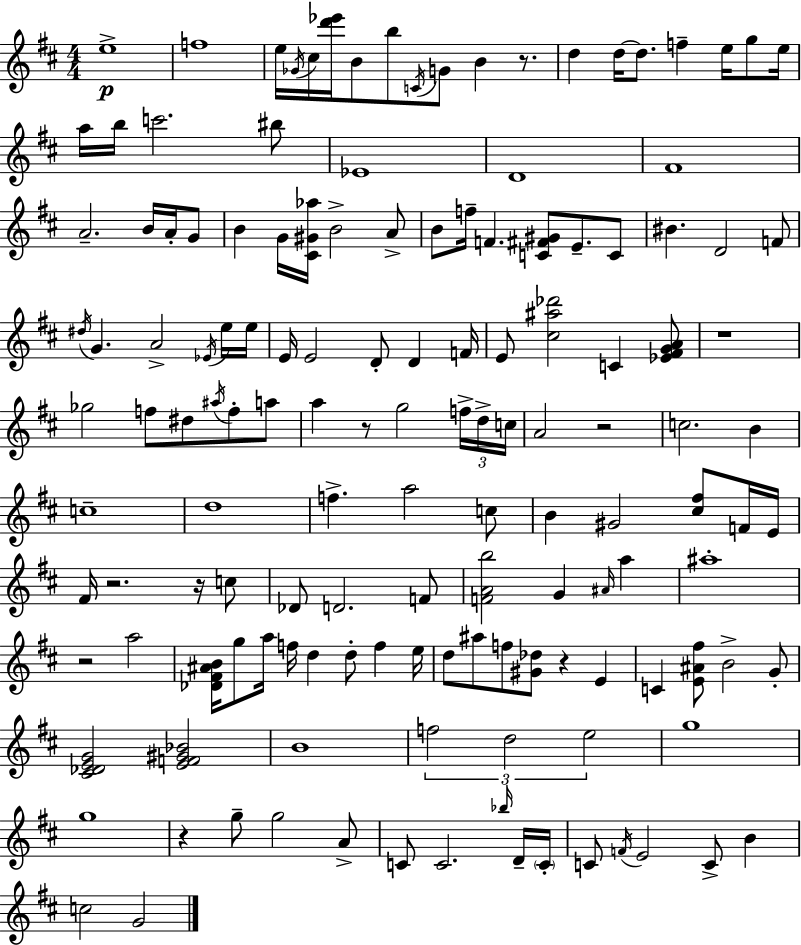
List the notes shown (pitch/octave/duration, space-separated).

E5/w F5/w E5/s {Gb4/s} C#5/s [D6,Eb6]/s B4/e B5/e {C4/s} G4/e B4/q R/e. D5/q D5/s D5/e. F5/q E5/s G5/e E5/s A5/s B5/s C6/h. B#5/e Eb4/w D4/w F#4/w A4/h. B4/s A4/s G4/e B4/q G4/s [C#4,G#4,Ab5]/s B4/h A4/e B4/e F5/s F4/q. [C4,F#4,G#4]/e E4/e. C4/e B#4/q. D4/h F4/e {D#5/s} G4/q. A4/h {Eb4/s} E5/s E5/s E4/s E4/h D4/e D4/q F4/s E4/e [C#5,A#5,Db6]/h C4/q [Eb4,F#4,G4,A4]/e R/w Gb5/h F5/e D#5/e {A#5/s} F5/e A5/e A5/q R/e G5/h 3(F5/s D5/s C5/s) A4/h R/h C5/h. B4/q C5/w D5/w F5/q. A5/h C5/e B4/q G#4/h [C#5,F#5]/e F4/s E4/s F#4/s R/h. R/s C5/e Db4/e D4/h. F4/e [F4,A4,B5]/h G4/q {A#4/s} A5/q A#5/w R/h A5/h [Db4,F#4,A#4,B4]/s G5/e A5/s F5/s D5/q D5/e F5/q E5/s D5/e A#5/e F5/e [G#4,Db5]/e R/q E4/q C4/q [E4,A#4,F#5]/e B4/h G4/e [C#4,Db4,E4,G4]/h [E4,F4,G#4,Bb4]/h B4/w 3(F5/h D5/h E5/h) G5/w G5/w R/q G5/e G5/h A4/e C4/e C4/h. {Bb5/s} D4/s C4/s C4/e {F4/s} E4/h C4/e B4/q C5/h G4/h